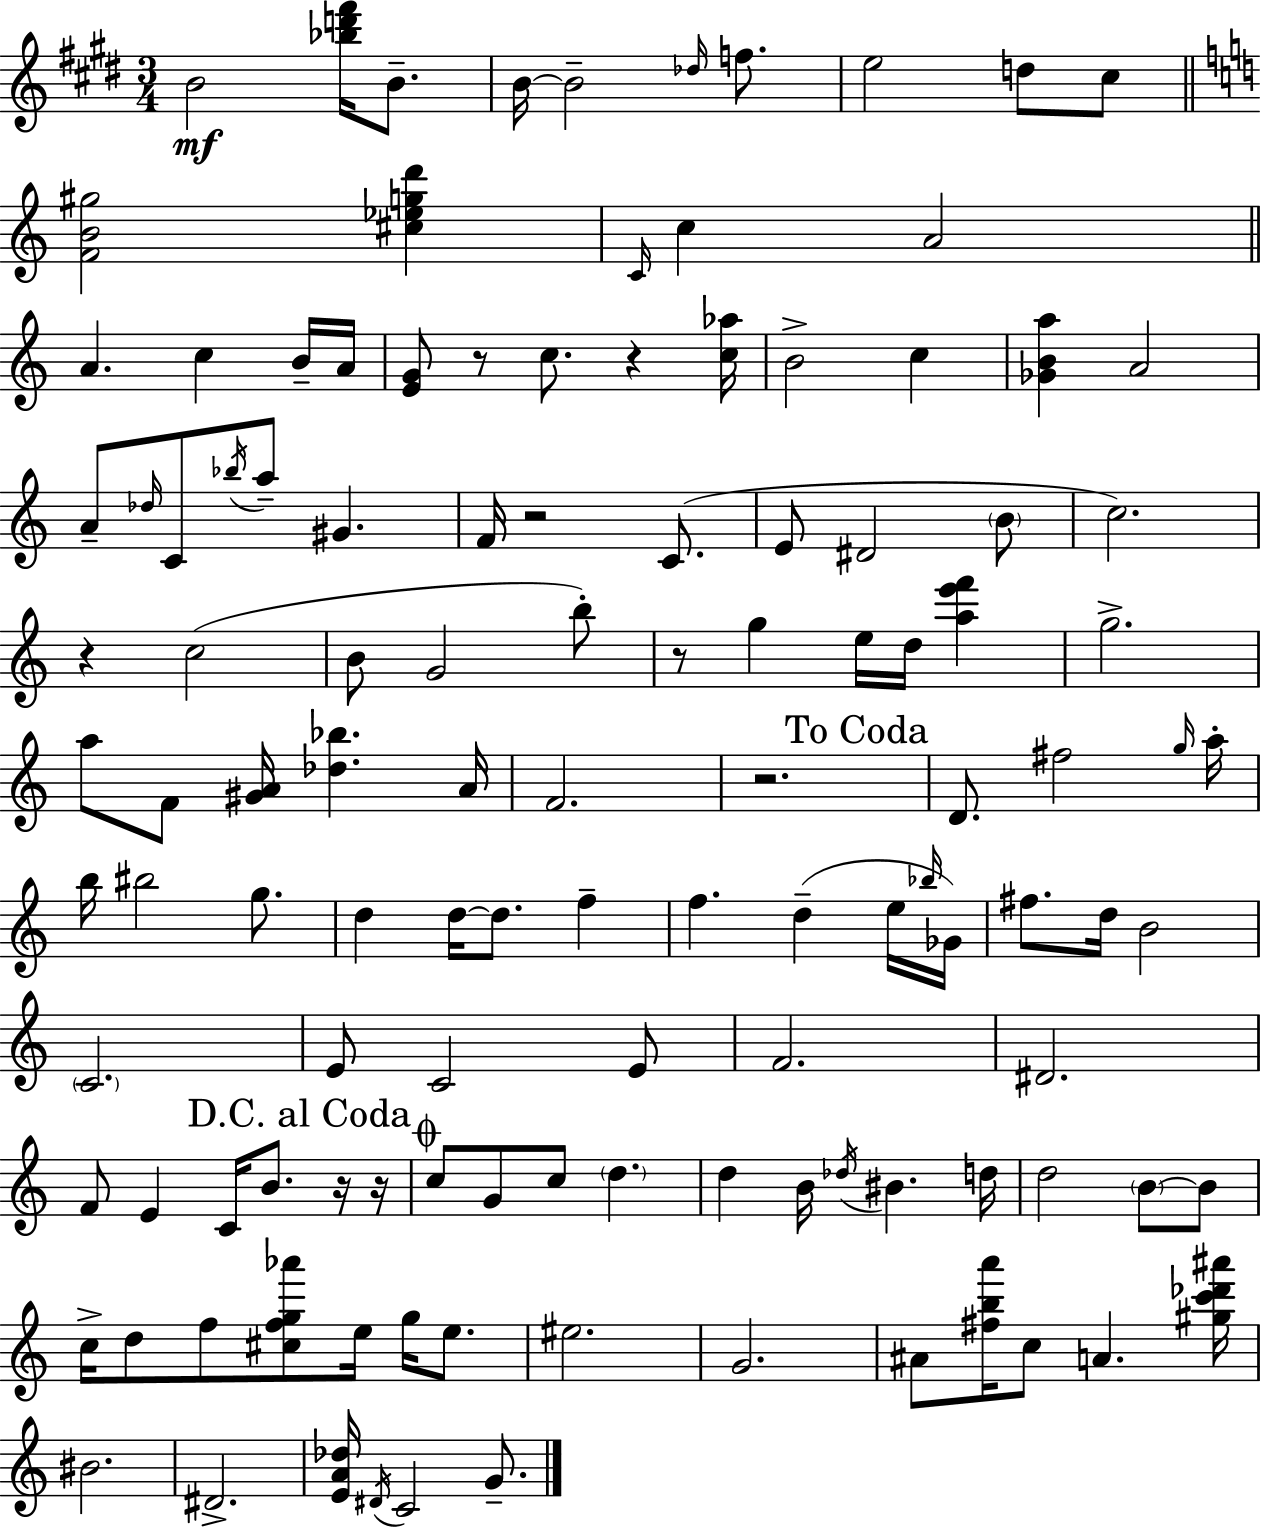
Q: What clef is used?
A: treble